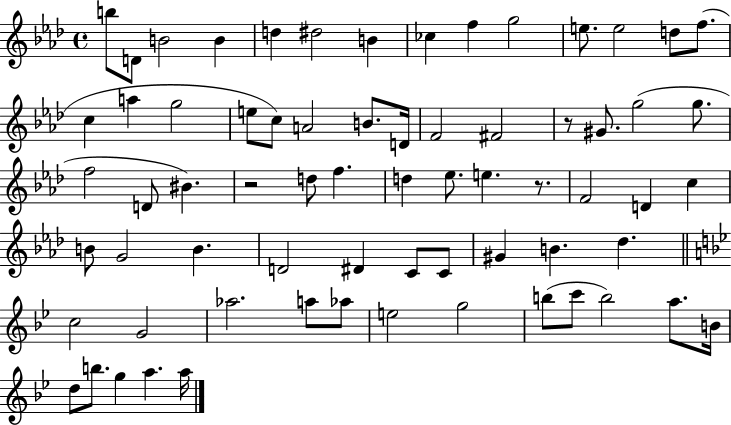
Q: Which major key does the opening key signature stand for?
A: Ab major